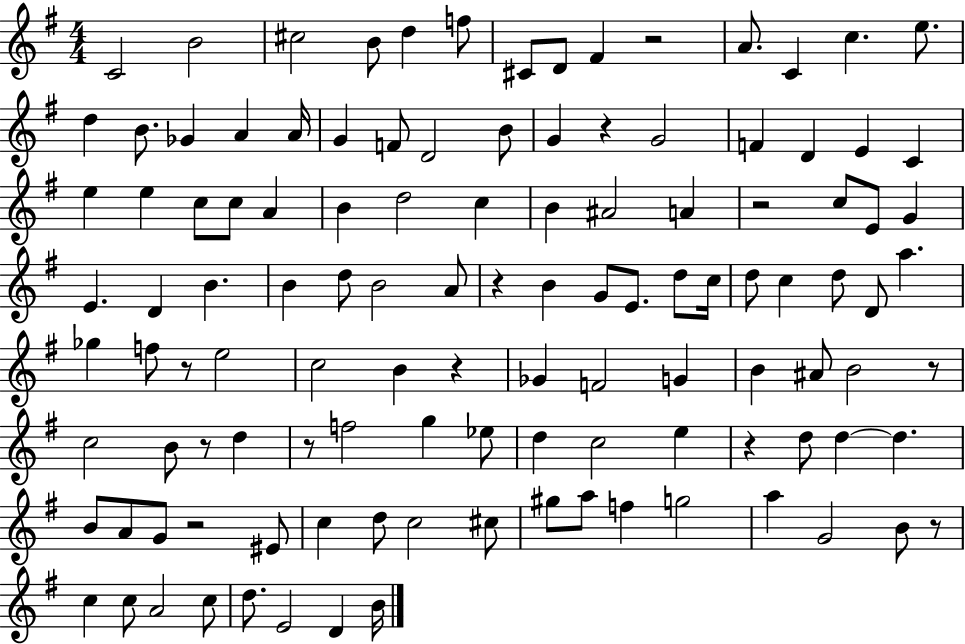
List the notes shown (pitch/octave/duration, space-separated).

C4/h B4/h C#5/h B4/e D5/q F5/e C#4/e D4/e F#4/q R/h A4/e. C4/q C5/q. E5/e. D5/q B4/e. Gb4/q A4/q A4/s G4/q F4/e D4/h B4/e G4/q R/q G4/h F4/q D4/q E4/q C4/q E5/q E5/q C5/e C5/e A4/q B4/q D5/h C5/q B4/q A#4/h A4/q R/h C5/e E4/e G4/q E4/q. D4/q B4/q. B4/q D5/e B4/h A4/e R/q B4/q G4/e E4/e. D5/e C5/s D5/e C5/q D5/e D4/e A5/q. Gb5/q F5/e R/e E5/h C5/h B4/q R/q Gb4/q F4/h G4/q B4/q A#4/e B4/h R/e C5/h B4/e R/e D5/q R/e F5/h G5/q Eb5/e D5/q C5/h E5/q R/q D5/e D5/q D5/q. B4/e A4/e G4/e R/h E#4/e C5/q D5/e C5/h C#5/e G#5/e A5/e F5/q G5/h A5/q G4/h B4/e R/e C5/q C5/e A4/h C5/e D5/e. E4/h D4/q B4/s